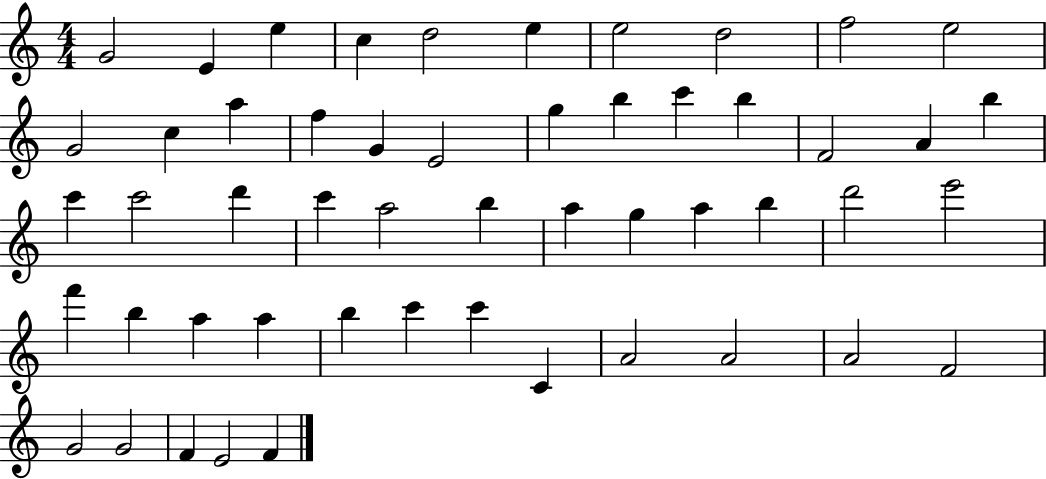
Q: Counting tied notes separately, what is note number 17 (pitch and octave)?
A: G5